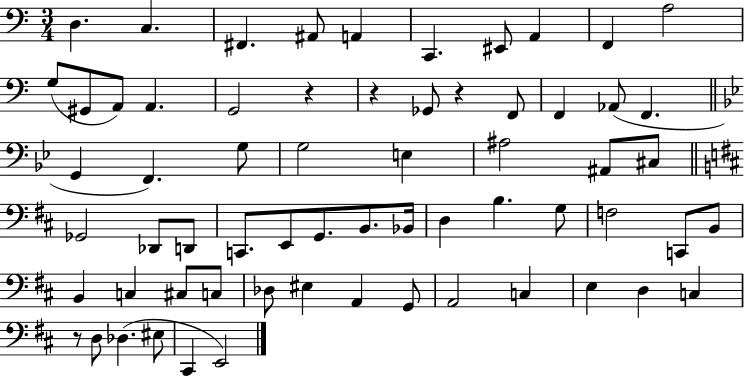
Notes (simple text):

D3/q. C3/q. F#2/q. A#2/e A2/q C2/q. E#2/e A2/q F2/q A3/h G3/e G#2/e A2/e A2/q. G2/h R/q R/q Gb2/e R/q F2/e F2/q Ab2/e F2/q. G2/q F2/q. G3/e G3/h E3/q A#3/h A#2/e C#3/e Gb2/h Db2/e D2/e C2/e. E2/e G2/e. B2/e. Bb2/s D3/q B3/q. G3/e F3/h C2/e B2/e B2/q C3/q C#3/e C3/e Db3/e E#3/q A2/q G2/e A2/h C3/q E3/q D3/q C3/q R/e D3/e Db3/q. E#3/e C#2/q E2/h